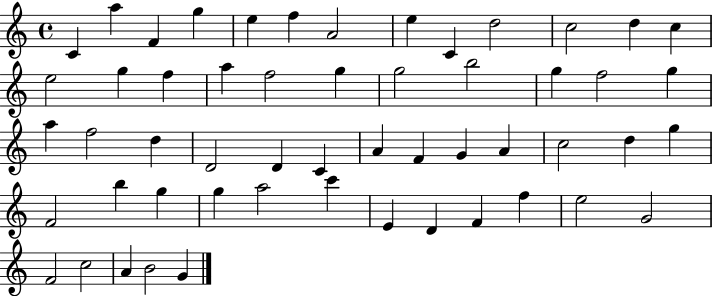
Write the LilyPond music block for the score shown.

{
  \clef treble
  \time 4/4
  \defaultTimeSignature
  \key c \major
  c'4 a''4 f'4 g''4 | e''4 f''4 a'2 | e''4 c'4 d''2 | c''2 d''4 c''4 | \break e''2 g''4 f''4 | a''4 f''2 g''4 | g''2 b''2 | g''4 f''2 g''4 | \break a''4 f''2 d''4 | d'2 d'4 c'4 | a'4 f'4 g'4 a'4 | c''2 d''4 g''4 | \break f'2 b''4 g''4 | g''4 a''2 c'''4 | e'4 d'4 f'4 f''4 | e''2 g'2 | \break f'2 c''2 | a'4 b'2 g'4 | \bar "|."
}